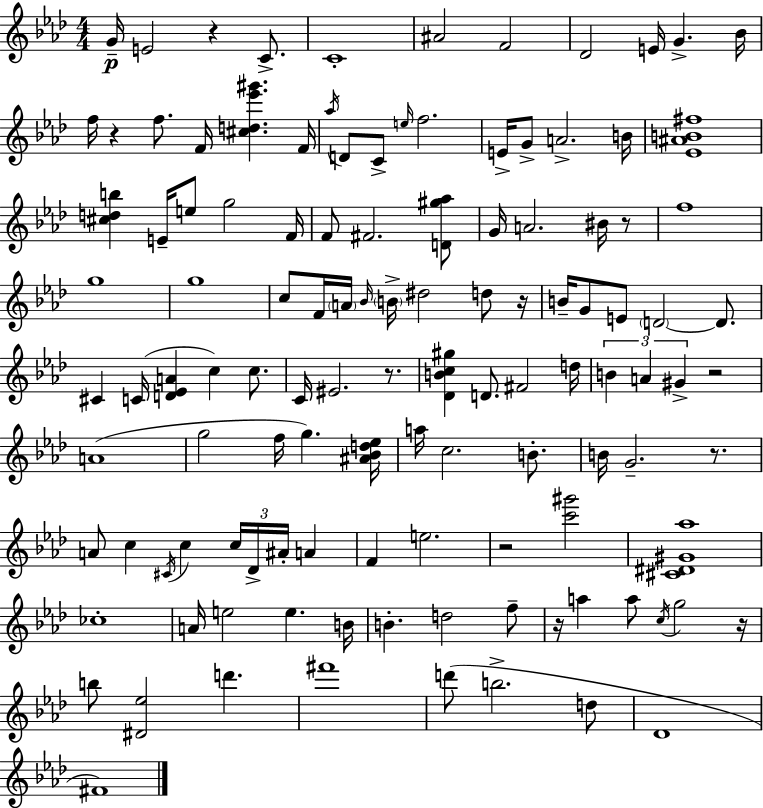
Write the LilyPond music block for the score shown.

{
  \clef treble
  \numericTimeSignature
  \time 4/4
  \key aes \major
  g'16--\p e'2 r4 c'8.-> | c'1-. | ais'2 f'2 | des'2 e'16 g'4.-> bes'16 | \break f''16 r4 f''8. f'16 <cis'' d'' ees''' gis'''>4. f'16 | \acciaccatura { aes''16 } d'8 c'8-> \grace { e''16 } f''2. | e'16-> g'8-> a'2.-> b'16 | <ees' ais' b' fis''>1 | \break <cis'' d'' b''>4 e'16-- e''8 g''2 f'16 | f'8 fis'2. <d' gis'' aes''>8 | g'16 a'2. bis'16 r8 | f''1 | \break g''1 | g''1 | c''8 f'16 \parenthesize a'16 \grace { bes'16 } \parenthesize b'16-> dis''2 d''8 r16 | b'16-- g'8 e'8 \parenthesize d'2~ d'8. | \break cis'4 c'16( <d' ees' a'>4 c''4) c''8. | c'16 eis'2. r8. | <des' b' c'' gis''>4 d'8. fis'2 d''16 | \tuplet 3/2 { b'4 a'4 gis'4-> } r2 | \break a'1( | g''2 f''16 g''4.) <ais' bes' d'' ees''>16 | a''16 c''2. b'8.-. | b'16 g'2.-- r8. | \break a'8 c''4 \acciaccatura { cis'16 } c''4 \tuplet 3/2 { c''16 des'16-> ais'16-. } a'4 | f'4 e''2. | r2 <c''' gis'''>2 | <cis' dis' gis' aes''>1 | \break ces''1-. | a'16 e''2 e''4. b'16 | b'4.-. d''2 f''8-- | r16 a''4 a''8 \acciaccatura { c''16 } g''2 r16 | \break b''8 <dis' ees''>2 d'''4. | fis'''1 | d'''8( b''2.-> d''8 | des'1 | \break fis'1) | \bar "|."
}